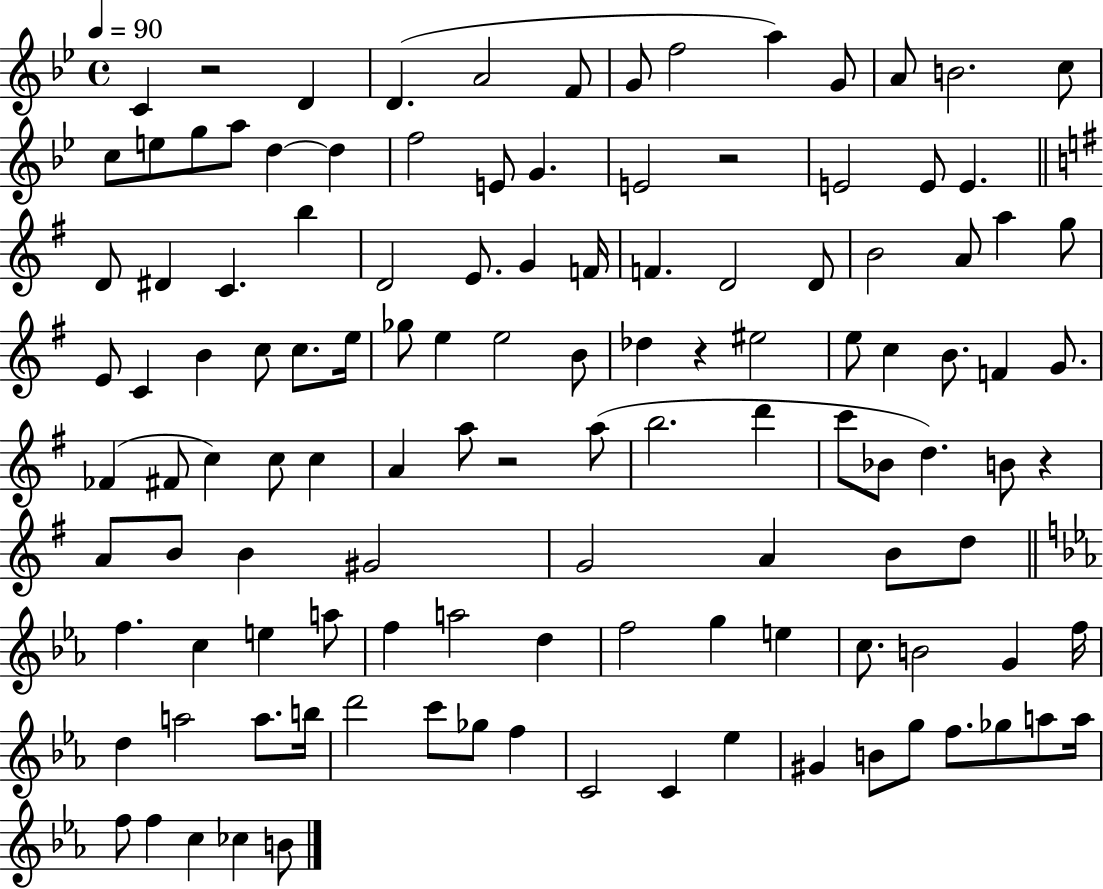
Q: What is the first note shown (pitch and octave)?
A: C4